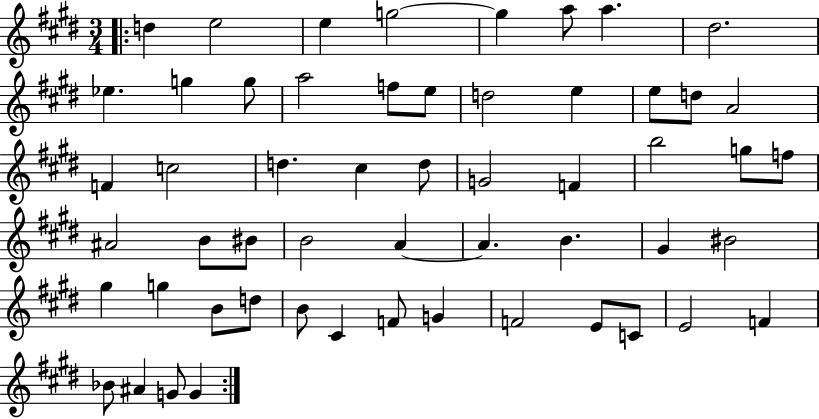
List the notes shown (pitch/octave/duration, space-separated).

D5/q E5/h E5/q G5/h G5/q A5/e A5/q. D#5/h. Eb5/q. G5/q G5/e A5/h F5/e E5/e D5/h E5/q E5/e D5/e A4/h F4/q C5/h D5/q. C#5/q D5/e G4/h F4/q B5/h G5/e F5/e A#4/h B4/e B#4/e B4/h A4/q A4/q. B4/q. G#4/q B#4/h G#5/q G5/q B4/e D5/e B4/e C#4/q F4/e G4/q F4/h E4/e C4/e E4/h F4/q Bb4/e A#4/q G4/e G4/q